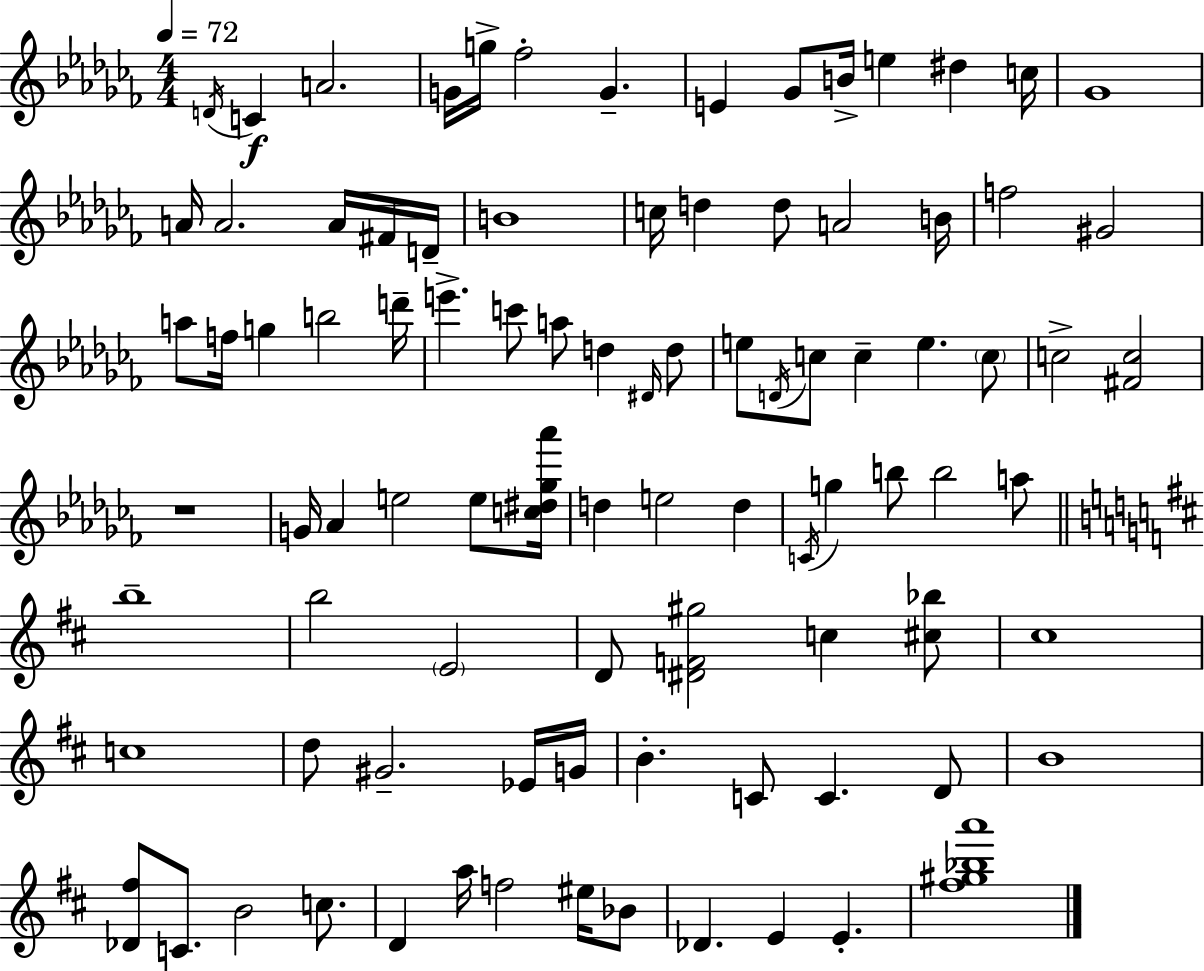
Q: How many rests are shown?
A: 1